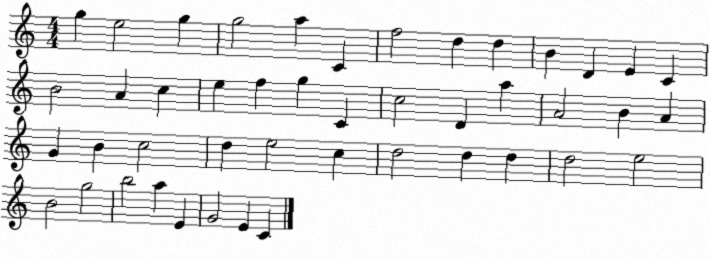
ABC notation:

X:1
T:
M:4/4
L:1/8
K:C
g2 e4 g2 | g4 a2 C2 | f4 d2 d2 | B2 D2 E2 C2 |
B4 A2 c2 | e2 f2 g2 C2 | c4 D2 a2 | A4 B2 A2 |
G2 B2 c4 | d2 e4 c2 | d4 d2 d2 | d4 e4 |
B4 g4 | b4 a2 E2 | G4 E2 C2 |]